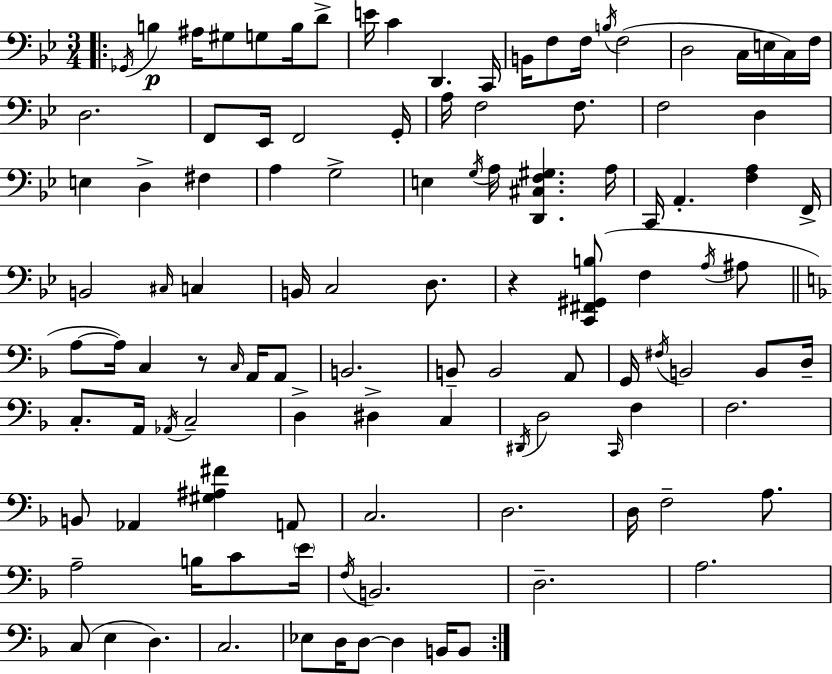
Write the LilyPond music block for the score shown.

{
  \clef bass
  \numericTimeSignature
  \time 3/4
  \key bes \major
  \repeat volta 2 { \bar ".|:" \acciaccatura { ges,16 }\p b4 ais16 gis8 g8 b16 d'8-> | e'16 c'4 d,4. c,16 | b,16 f8 f16 \acciaccatura { b16 }( f2 | d2 c16 e16 c16) f16 | \break d2. | f,8 ees,16 f,2 g,16-. | a16 f2 f8. | f2 d4 | \break e4 d4-> fis4 | a4 g2-> | e4 \acciaccatura { g16 } a16 <d, cis f gis>4. a16 | c,16 a,4.-. <f a>4 f,16-> | \break b,2 \grace { cis16 } c4 | b,16 c2 d8. | r4 <c, fis, gis, b>8( f4 \acciaccatura { a16 } ais8 | \bar "||" \break \key f \major a8~ a16) c4 r8 \grace { c16 } a,16 a,8 | b,2. | b,8-- b,2 a,8 | g,16 \acciaccatura { fis16 } b,2 b,8 d16-- | \break c8.-. a,16 \acciaccatura { aes,16 } c2-- | d4-> dis4-> c4 | \acciaccatura { dis,16 } d2 \grace { c,16 } f4 | f2. | \break b,8 aes,4 <gis ais fis'>4 a,8 | c2. | d2. | d16 f2-- a8. | \break a2-- b16 c'8 \parenthesize e'16 | \acciaccatura { f16 } b,2. | d2.-- | a2. | \break c8( e4 d4.) | c2. | ees8 d16 d8~ d4 b,16 b,8 | }
}